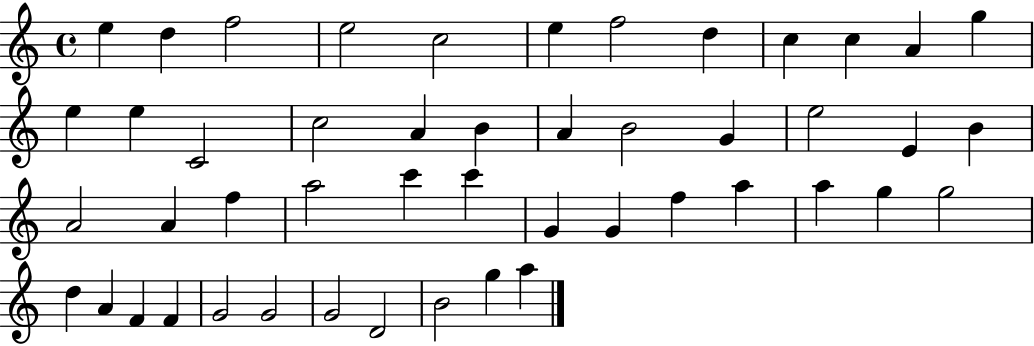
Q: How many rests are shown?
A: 0